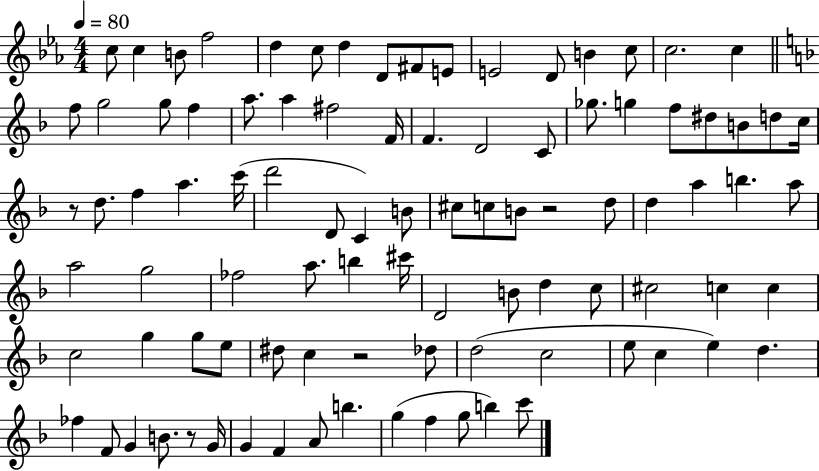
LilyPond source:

{
  \clef treble
  \numericTimeSignature
  \time 4/4
  \key ees \major
  \tempo 4 = 80
  c''8 c''4 b'8 f''2 | d''4 c''8 d''4 d'8 fis'8 e'8 | e'2 d'8 b'4 c''8 | c''2. c''4 | \break \bar "||" \break \key f \major f''8 g''2 g''8 f''4 | a''8. a''4 fis''2 f'16 | f'4. d'2 c'8 | ges''8. g''4 f''8 dis''8 b'8 d''8 c''16 | \break r8 d''8. f''4 a''4. c'''16( | d'''2 d'8 c'4) b'8 | cis''8 c''8 b'8 r2 d''8 | d''4 a''4 b''4. a''8 | \break a''2 g''2 | fes''2 a''8. b''4 cis'''16 | d'2 b'8 d''4 c''8 | cis''2 c''4 c''4 | \break c''2 g''4 g''8 e''8 | dis''8 c''4 r2 des''8 | d''2( c''2 | e''8 c''4 e''4) d''4. | \break fes''4 f'8 g'4 b'8. r8 g'16 | g'4 f'4 a'8 b''4. | g''4( f''4 g''8 b''4) c'''8 | \bar "|."
}